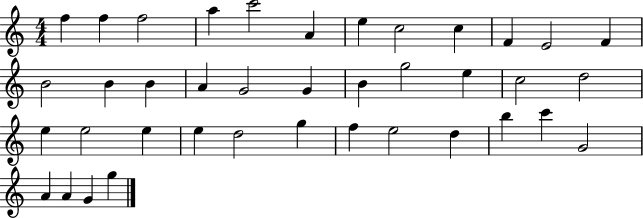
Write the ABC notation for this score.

X:1
T:
M:4/4
L:1/8
K:C
f2 f2 f4 | a2 c'4 A2 | e2 c4 c2 | F2 E4 F2 |
B4 B2 B2 | A2 G4 G2 | B2 g4 e2 | c4 d4 |
e2 e4 e2 | e2 d4 g2 | f2 e4 d2 | b2 c'2 G4 |
A2 A2 G2 g2 |]